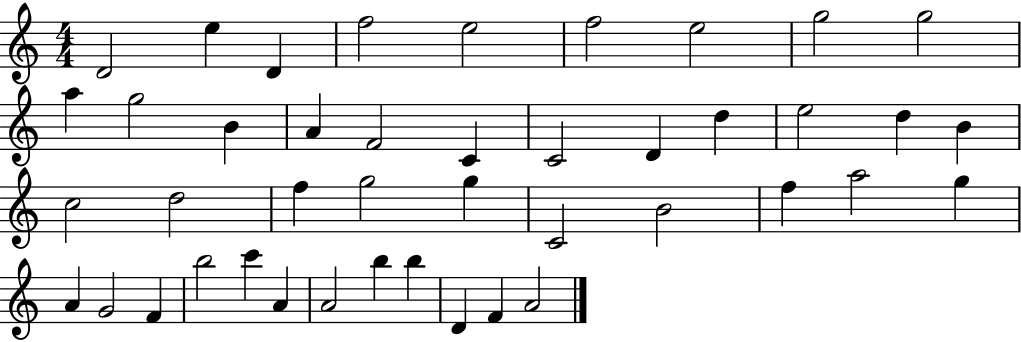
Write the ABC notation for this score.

X:1
T:
M:4/4
L:1/8
K:C
D4 e2 D2 | f4 e4 | f4 e4 | g4 g4 |
a2 g4 B2 | A2 F4 C2 | C4 D2 d2 | e4 d2 B2 |
c4 d4 | f2 g4 g2 | C4 B4 | f2 a4 g2 |
A2 G4 F2 | b4 c'2 A2 | A4 b2 b2 | D2 F2 A4 |]